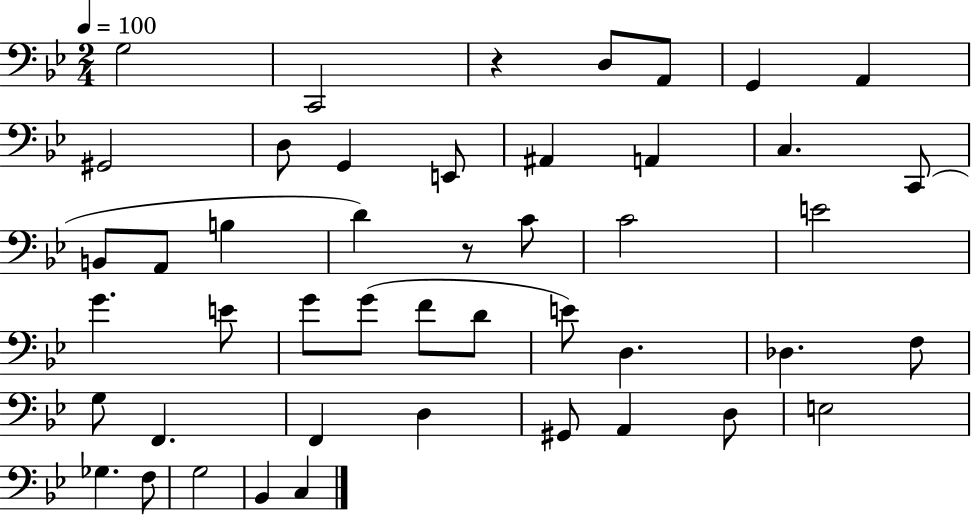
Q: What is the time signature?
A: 2/4